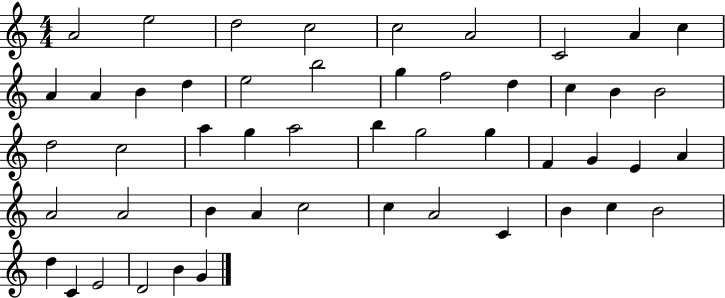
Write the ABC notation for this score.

X:1
T:
M:4/4
L:1/8
K:C
A4 e4 | d4 c4 | c4 A4 | C4 A2 c2 |
A2 A2 B2 d2 | e4 b4 | g2 f4 d2 | c2 B2 B4 |
d4 c4 | a2 g2 a4 | b2 g4 g2 | F2 G2 E2 A2 |
A4 A4 | B2 A2 c4 | c2 A4 C2 | B2 c2 B4 |
d2 C2 E4 | D4 B2 G2 |]